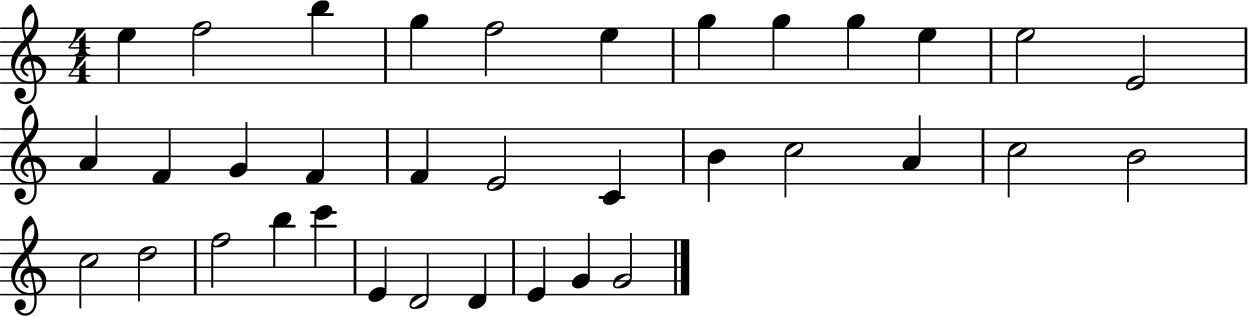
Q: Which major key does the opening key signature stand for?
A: C major